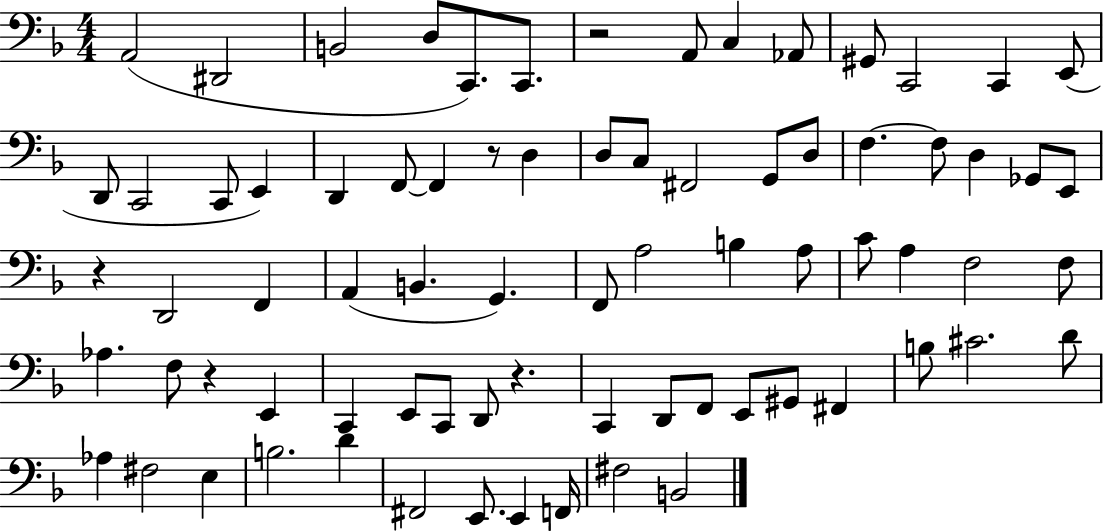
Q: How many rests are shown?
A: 5